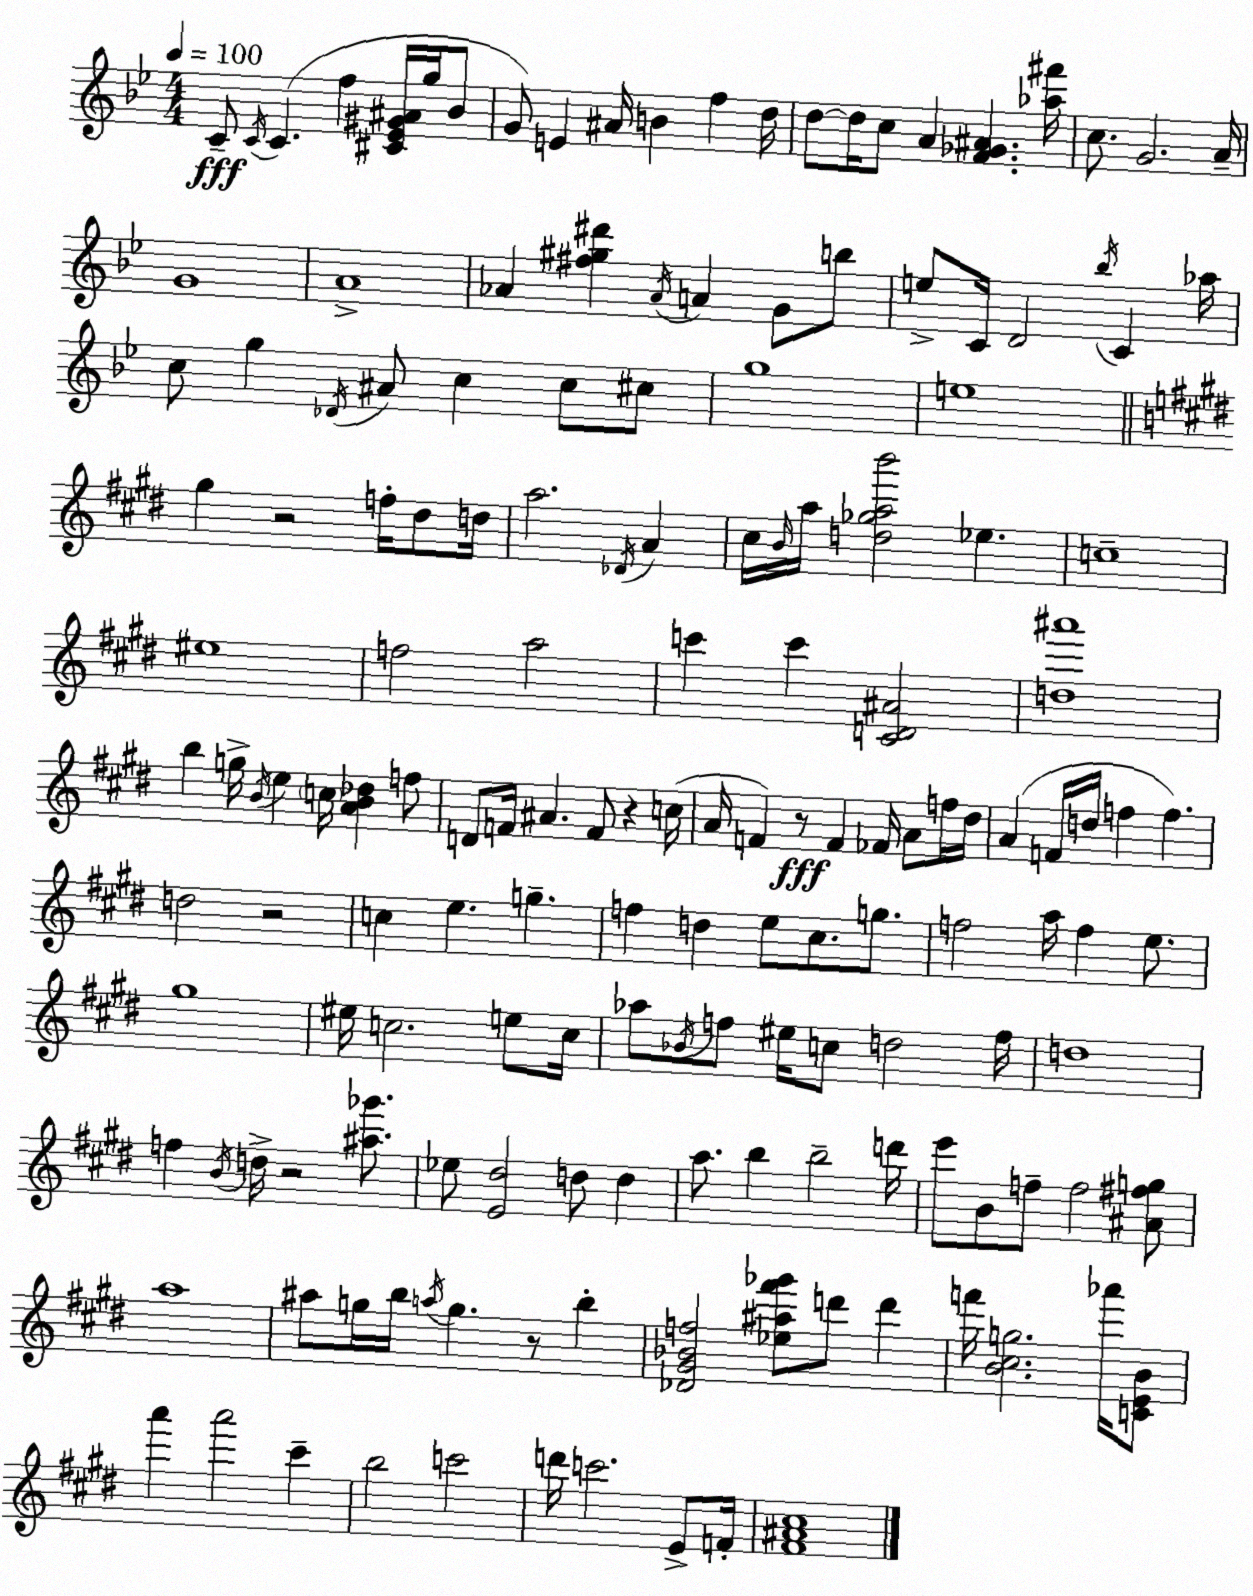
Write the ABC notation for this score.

X:1
T:
M:4/4
L:1/8
Q:1/4=100
K:Bb
!fff!!tenuto!C {/C/2} (C3 f2 [^CE^G^A]/2 =g/2 B | G) =E2 ^A/2 =B2 f2 d/2 | d- d/2 c A2 [F_G^A]3 [_a^f']/2 | c3/2 G6 !tenuto!A/2 |
G8 | !accent!A8 | _A2 [^f^g^d']2 {/_A/2} =A2 =G =b | !accent!=e C/2 D4 {/b/2} C2 _a/2 |
c g2 {/_D/2} ^A c2 c ^c | g8 | =e8 ||
K:E
g2 z4 .=f/2 d =d/2 | a6 {/_D/2} A2 | c/2 {B/2} a/2 [=d_gab']4 _e3 | !tenuto!=c8 |
^e8 | =f4 a4 | =c'2 =c'2 [^C=D^A]4 | [=d^a']8 |
b2 !accent!=g/2 {/B/2} e2 =c/2 [AB_d]2 =f | =D =F/2 ^A3 =F z2 (=c/2 | A/2 =F2) !fff!z =F2 _F/2 A =f/2 d/2 | (A2 =F/2 =d/2 =f2 =f3) |
=d4 z4 | =c2 e3 !tenuto!=g3 | =f2 =d2 e c3/2 =g3/2 | =f4 a/2 =f2 e3/2 |
g8 | ^e/2 =c6 =e =c/2 | _a {/_B/2} =f ^e/2 =c =d4 =f/2 | =d8 |
=f2 {/B/2} !accent!=d/2 z4 [^a_g']3/2 | _e [=Ed]4 =d =d2 | a3/2 b2 !tenuto!b4 =d'/2 | e' B !tenuto!=f =f4 [^A^f=g] |
a8 | ^a =g/2 b/2 {/=a/2} =g3 z .b2 | [_DG_B=f]4 [_e^a^f'_g'] =d' =d'2 | =f'/2 [Bc=g]6 _a'/2 [=CEB] |
a'2 a'4 !tenuto!c'2 | b4 =c'4 | =d'/2 =c'6 !accent!E .=F/2 | [F^Ac]8 |]